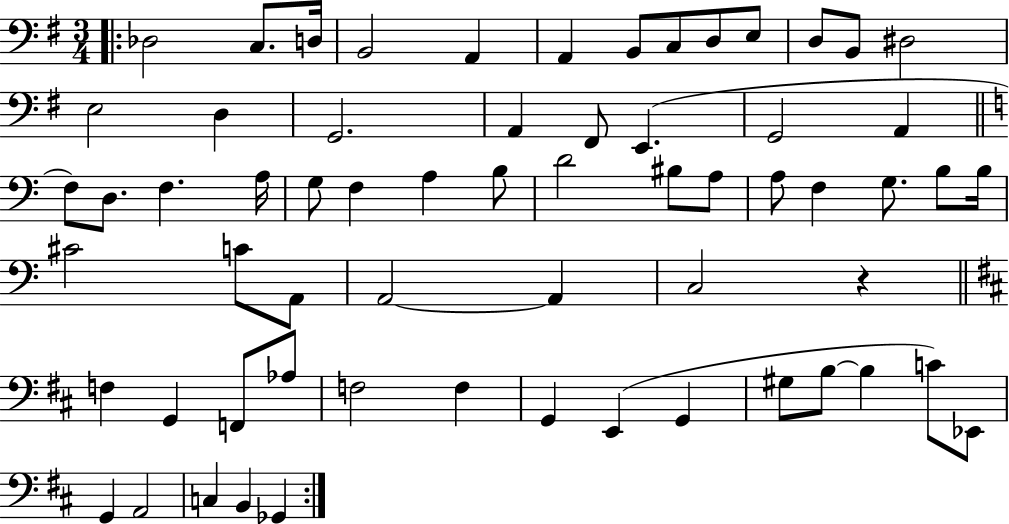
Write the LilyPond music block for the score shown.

{
  \clef bass
  \numericTimeSignature
  \time 3/4
  \key g \major
  \repeat volta 2 { \bar ".|:" des2 c8. d16 | b,2 a,4 | a,4 b,8 c8 d8 e8 | d8 b,8 dis2 | \break e2 d4 | g,2. | a,4 fis,8 e,4.( | g,2 a,4 | \break \bar "||" \break \key c \major f8) d8. f4. a16 | g8 f4 a4 b8 | d'2 bis8 a8 | a8 f4 g8. b8 b16 | \break cis'2 c'8 a,8 | a,2~ a,4 | c2 r4 | \bar "||" \break \key d \major f4 g,4 f,8 aes8 | f2 f4 | g,4 e,4( g,4 | gis8 b8~ b4 c'8) ees,8 | \break g,4 a,2 | c4 b,4 ges,4 | }
}